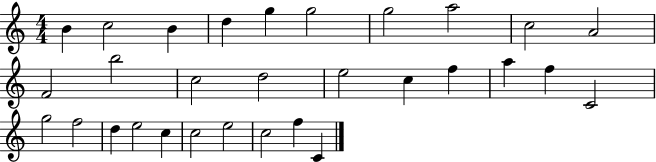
{
  \clef treble
  \numericTimeSignature
  \time 4/4
  \key c \major
  b'4 c''2 b'4 | d''4 g''4 g''2 | g''2 a''2 | c''2 a'2 | \break f'2 b''2 | c''2 d''2 | e''2 c''4 f''4 | a''4 f''4 c'2 | \break g''2 f''2 | d''4 e''2 c''4 | c''2 e''2 | c''2 f''4 c'4 | \break \bar "|."
}